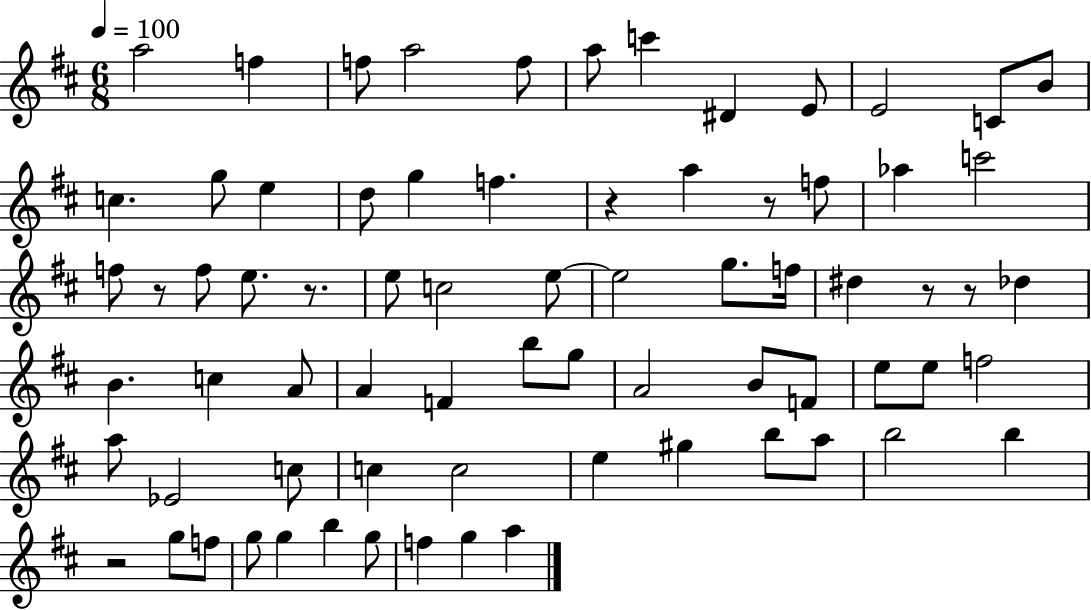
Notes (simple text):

A5/h F5/q F5/e A5/h F5/e A5/e C6/q D#4/q E4/e E4/h C4/e B4/e C5/q. G5/e E5/q D5/e G5/q F5/q. R/q A5/q R/e F5/e Ab5/q C6/h F5/e R/e F5/e E5/e. R/e. E5/e C5/h E5/e E5/h G5/e. F5/s D#5/q R/e R/e Db5/q B4/q. C5/q A4/e A4/q F4/q B5/e G5/e A4/h B4/e F4/e E5/e E5/e F5/h A5/e Eb4/h C5/e C5/q C5/h E5/q G#5/q B5/e A5/e B5/h B5/q R/h G5/e F5/e G5/e G5/q B5/q G5/e F5/q G5/q A5/q